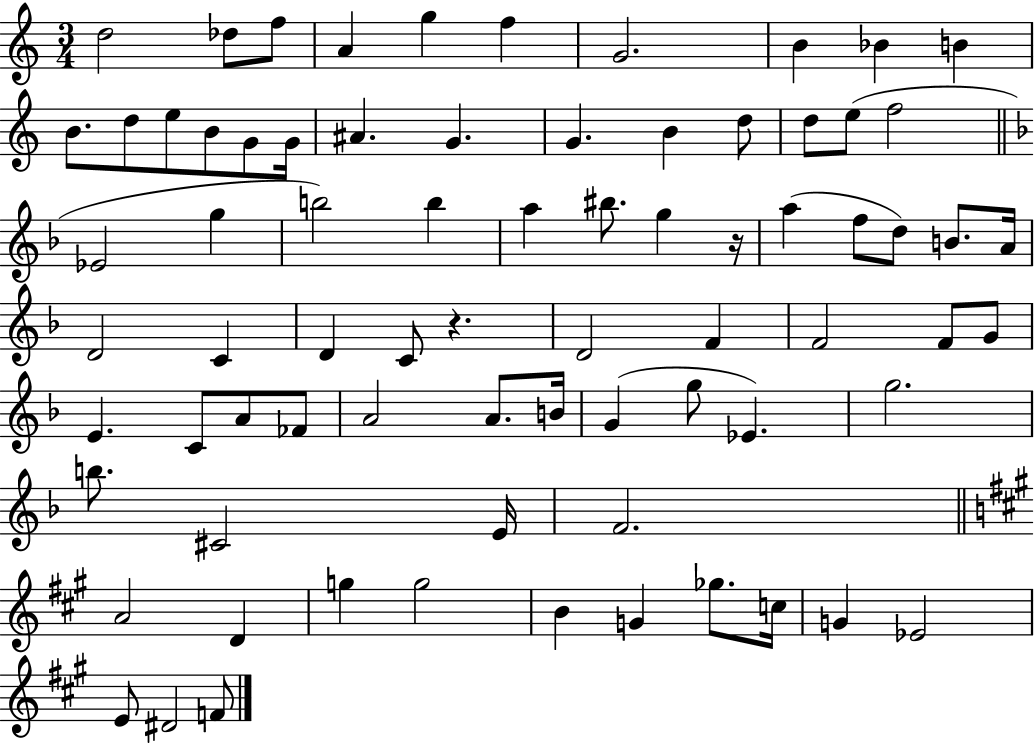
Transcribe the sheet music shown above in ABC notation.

X:1
T:
M:3/4
L:1/8
K:C
d4 _d f | A2 g2 f2 | G6 | B2 _B2 =B2 |
B3/2 d e B G G/2 | ^A3 G3 | G3 B2 d | d (e f4 ||
K:F
_E4 g2 | =b4) =b2 | a2 ^b3/2 g2 z/2 | (a2 f d) =B3/2 A/2 |
D4 C2 | D2 C z3 | D4 F2 | F4 F G |
E3 C A _F | A4 A3/2 =B/2 | (G2 g _E3) | g6 |
=b3/2 ^C4 E/2 | F6 ||
K:A
A4 D2 | =g2 =g4 | B2 =G2 _g3/2 =c/2 | =G2 _E4 |
E ^D4 =F |]